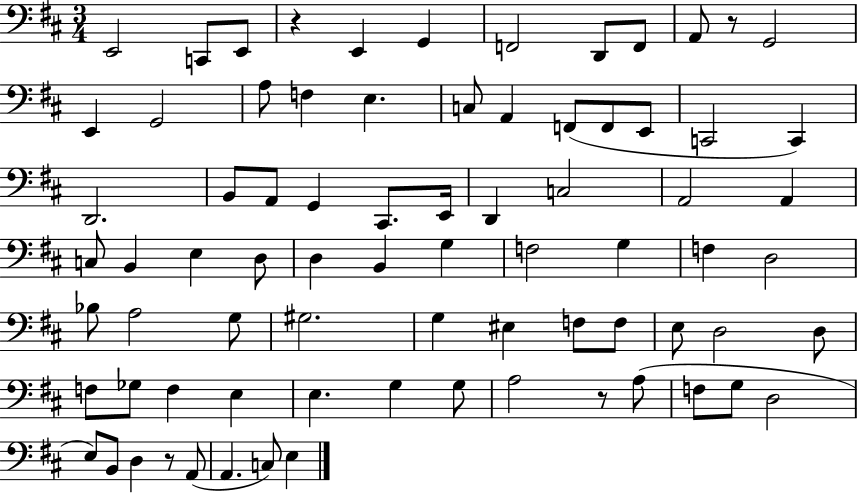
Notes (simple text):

E2/h C2/e E2/e R/q E2/q G2/q F2/h D2/e F2/e A2/e R/e G2/h E2/q G2/h A3/e F3/q E3/q. C3/e A2/q F2/e F2/e E2/e C2/h C2/q D2/h. B2/e A2/e G2/q C#2/e. E2/s D2/q C3/h A2/h A2/q C3/e B2/q E3/q D3/e D3/q B2/q G3/q F3/h G3/q F3/q D3/h Bb3/e A3/h G3/e G#3/h. G3/q E#3/q F3/e F3/e E3/e D3/h D3/e F3/e Gb3/e F3/q E3/q E3/q. G3/q G3/e A3/h R/e A3/e F3/e G3/e D3/h E3/e B2/e D3/q R/e A2/e A2/q. C3/e E3/q